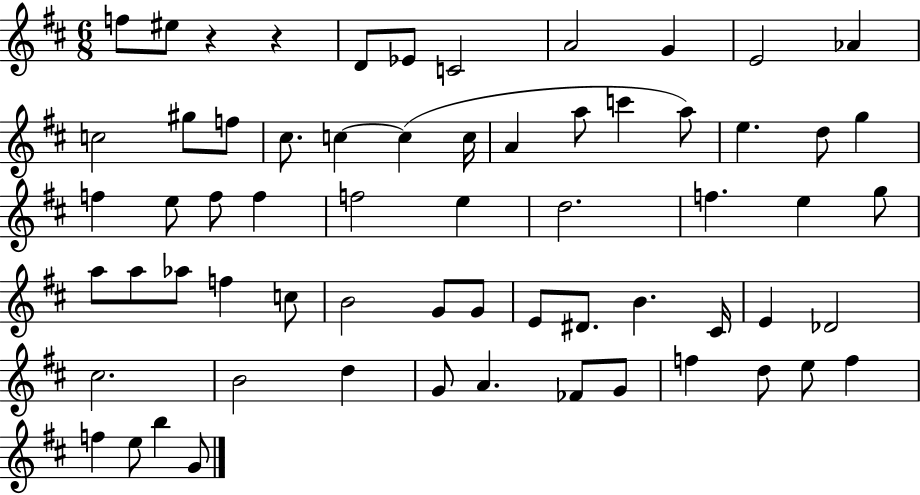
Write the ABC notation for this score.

X:1
T:
M:6/8
L:1/8
K:D
=f ^e z2 z2 | D _E =C4 | A4 G2 | E4 _A2 |
=c4 ^g =f | c3/2 =c2- (=c2 =c/2 | A2 a =c'2 a) | e3 d g2 |
=f2 e =f =f2 | =f4 e2 | d6 | =f3 e2 g |
a a _a =f2 =c | B4 G G | E ^D3/2 B3 C/2 | E2 _D4 |
c6 | B4 d2 | G A3 _F G | =f2 d e =f2 |
=f2 e b2 G |]